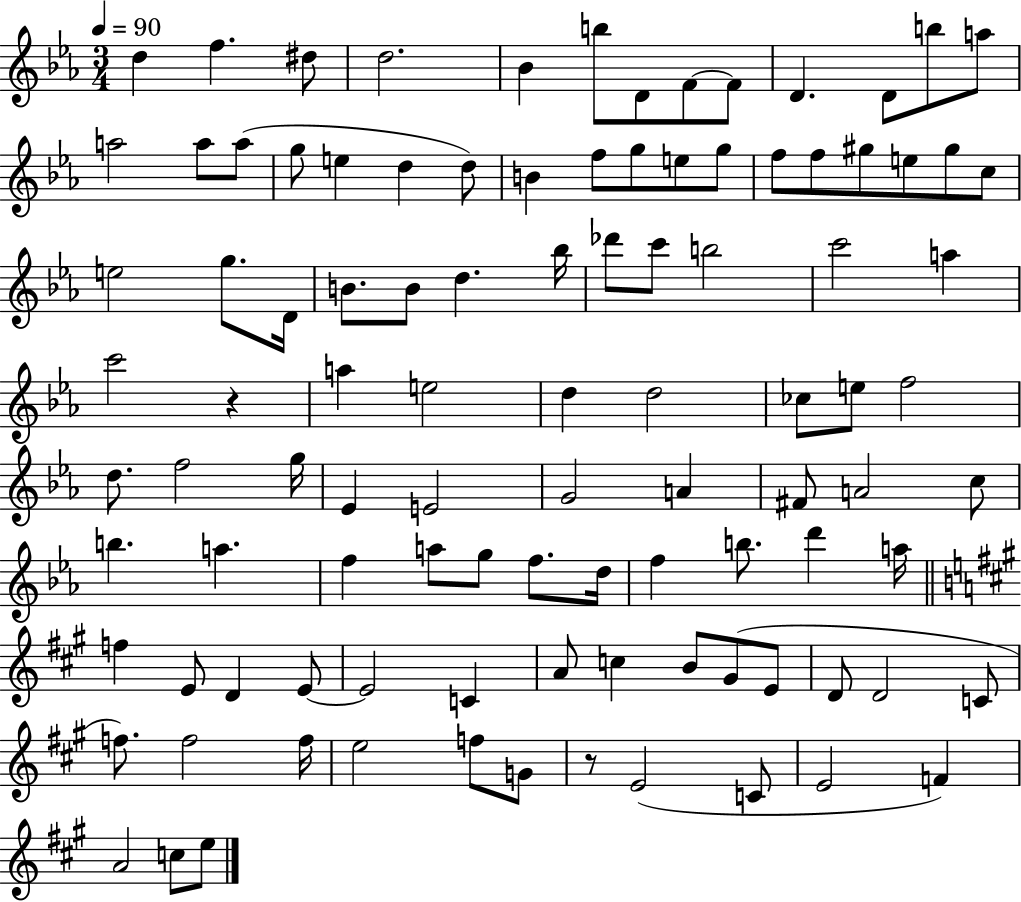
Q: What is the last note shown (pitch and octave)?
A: E5